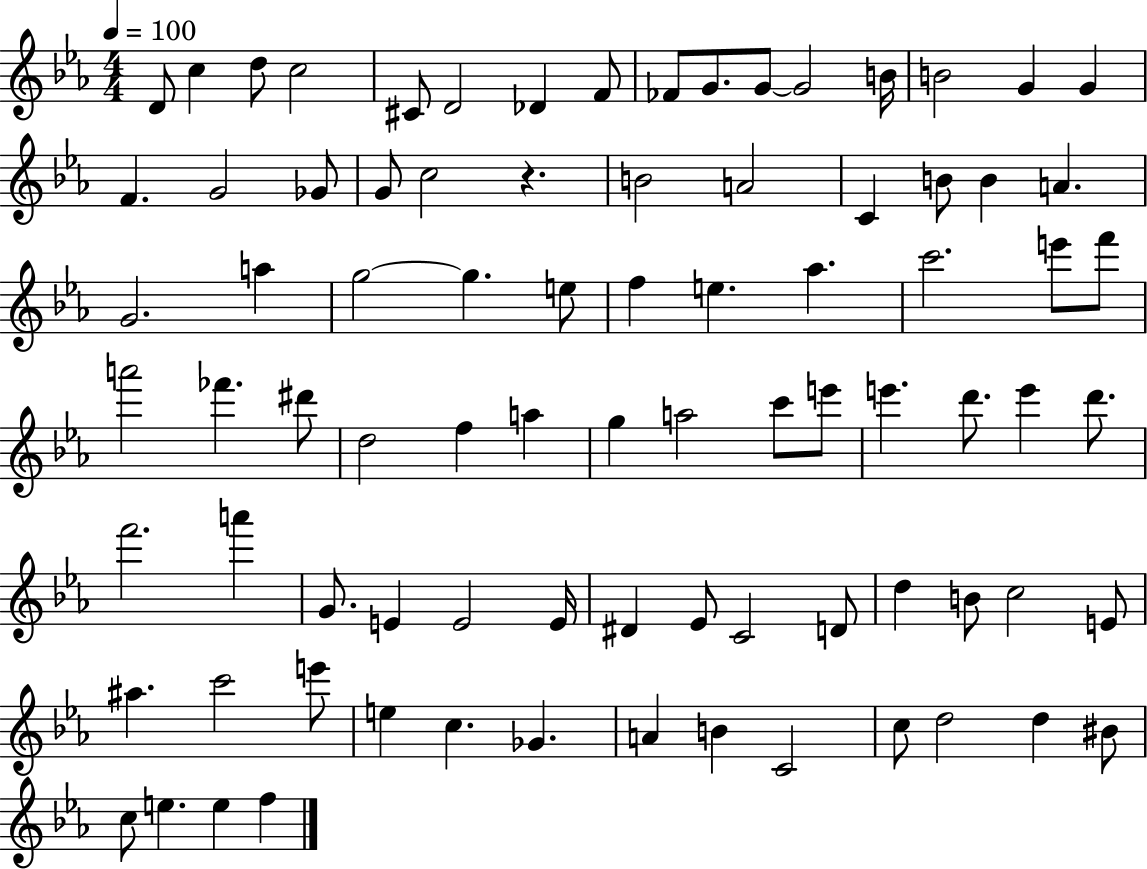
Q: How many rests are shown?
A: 1